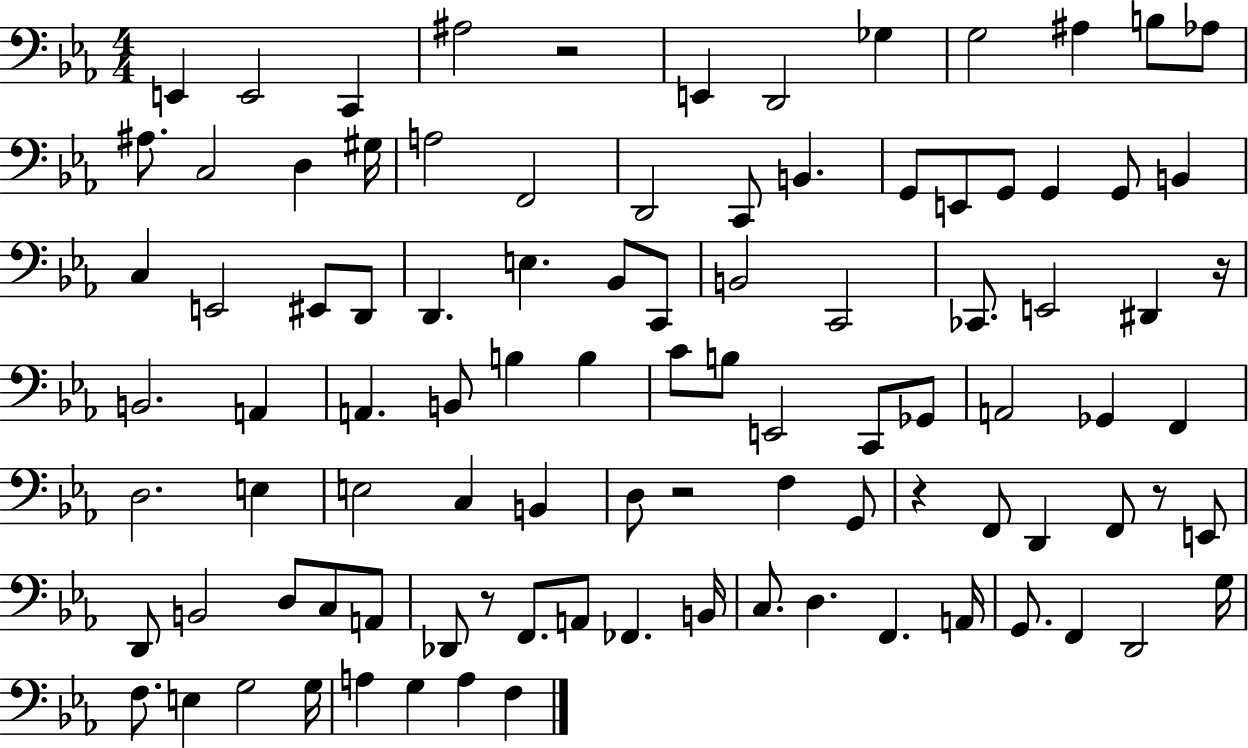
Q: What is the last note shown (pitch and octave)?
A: F3